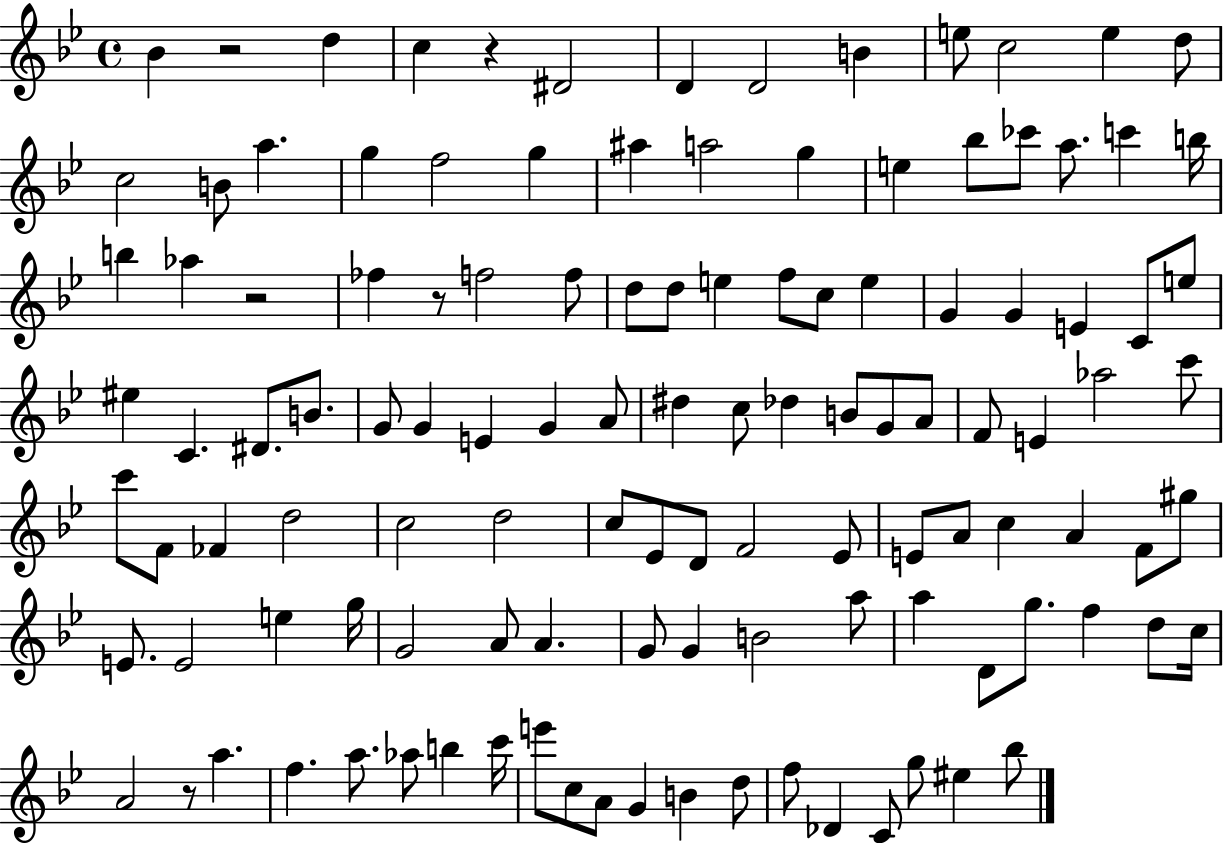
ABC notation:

X:1
T:
M:C
L:1/8
K:Bb
B2 z4 d2 | c2 z2 ^D4 | D2 D4 =B2 | =e c4 =e2 d |
c4 =B a3 | g2 f4 g2 | ^a2 =a4 g2 | =e2 b _c' a3/2 =c'2 =b/2 |
=b2 _a2 z4 | _f2 z =f4 =f | d d =e2 f c =e2 | G2 G2 =E2 C =e |
^e2 C3 ^D3/2 =B3/2 | G G2 =E2 G2 A | ^d2 c _d2 =B G A | F =E2 _a4 c' |
c' F _F2 d4 | c4 d4 | c E D F4 E | =E A c2 A2 F ^g |
=E3/2 =E4 =e2 g/2 | G4 A A3 | G G2 =B4 a | a2 D g3/2 f2 d c/2 |
A4 z a3 | f3 a3/2 _a =b2 c'/2 | =e' c A G2 =B2 d | f _D2 C g ^e2 b |]